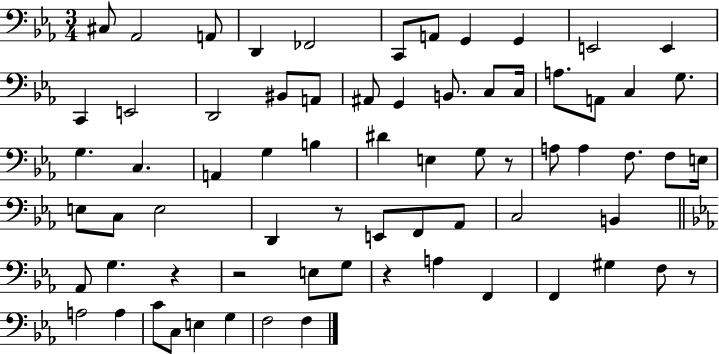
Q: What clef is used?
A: bass